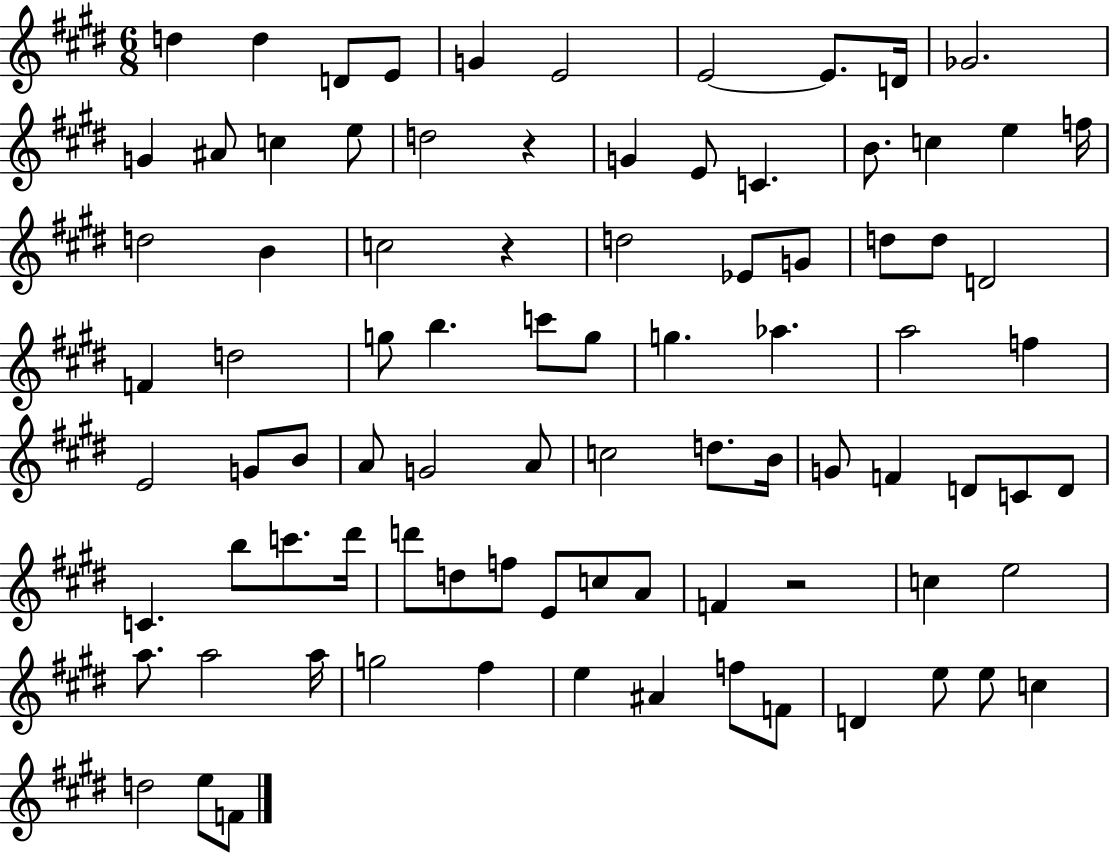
{
  \clef treble
  \numericTimeSignature
  \time 6/8
  \key e \major
  d''4 d''4 d'8 e'8 | g'4 e'2 | e'2~ e'8. d'16 | ges'2. | \break g'4 ais'8 c''4 e''8 | d''2 r4 | g'4 e'8 c'4. | b'8. c''4 e''4 f''16 | \break d''2 b'4 | c''2 r4 | d''2 ees'8 g'8 | d''8 d''8 d'2 | \break f'4 d''2 | g''8 b''4. c'''8 g''8 | g''4. aes''4. | a''2 f''4 | \break e'2 g'8 b'8 | a'8 g'2 a'8 | c''2 d''8. b'16 | g'8 f'4 d'8 c'8 d'8 | \break c'4. b''8 c'''8. dis'''16 | d'''8 d''8 f''8 e'8 c''8 a'8 | f'4 r2 | c''4 e''2 | \break a''8. a''2 a''16 | g''2 fis''4 | e''4 ais'4 f''8 f'8 | d'4 e''8 e''8 c''4 | \break d''2 e''8 f'8 | \bar "|."
}